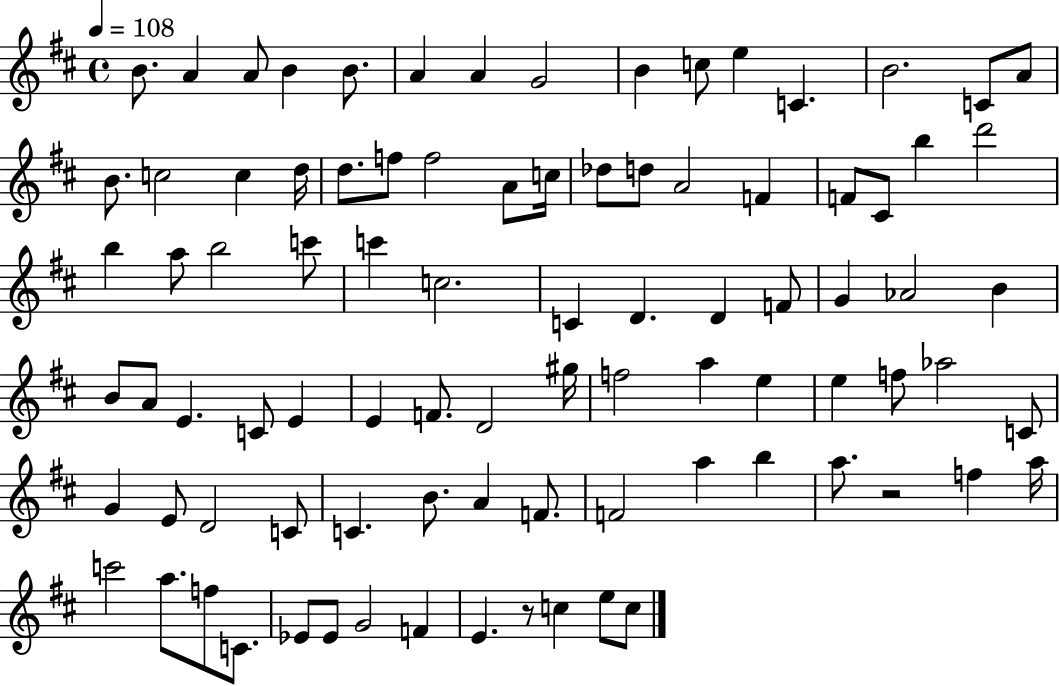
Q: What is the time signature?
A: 4/4